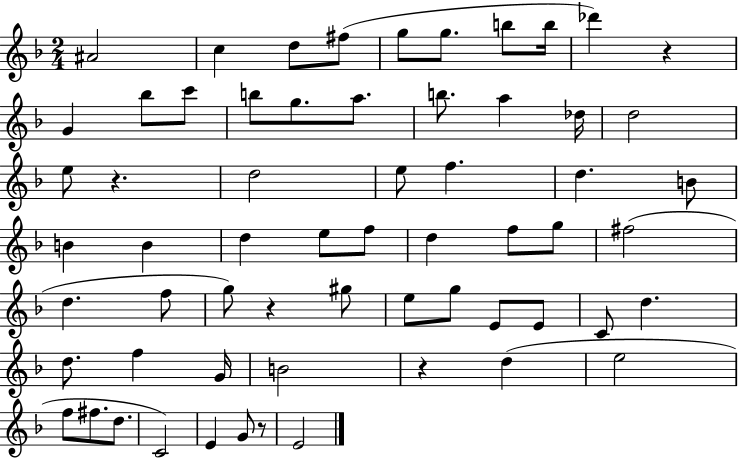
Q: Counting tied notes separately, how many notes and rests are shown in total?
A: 62